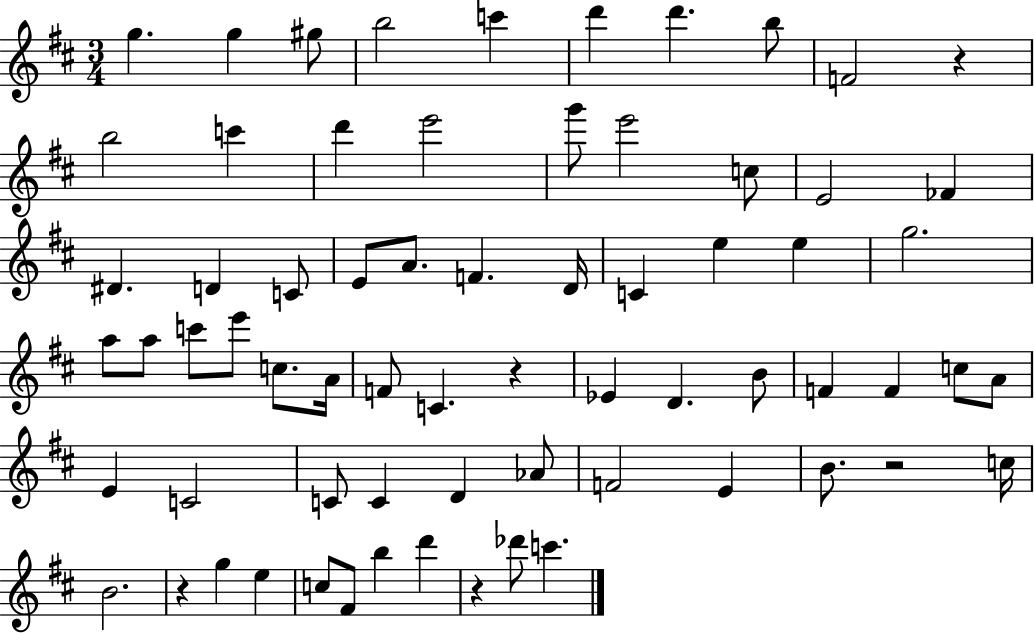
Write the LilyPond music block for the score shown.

{
  \clef treble
  \numericTimeSignature
  \time 3/4
  \key d \major
  g''4. g''4 gis''8 | b''2 c'''4 | d'''4 d'''4. b''8 | f'2 r4 | \break b''2 c'''4 | d'''4 e'''2 | g'''8 e'''2 c''8 | e'2 fes'4 | \break dis'4. d'4 c'8 | e'8 a'8. f'4. d'16 | c'4 e''4 e''4 | g''2. | \break a''8 a''8 c'''8 e'''8 c''8. a'16 | f'8 c'4. r4 | ees'4 d'4. b'8 | f'4 f'4 c''8 a'8 | \break e'4 c'2 | c'8 c'4 d'4 aes'8 | f'2 e'4 | b'8. r2 c''16 | \break b'2. | r4 g''4 e''4 | c''8 fis'8 b''4 d'''4 | r4 des'''8 c'''4. | \break \bar "|."
}